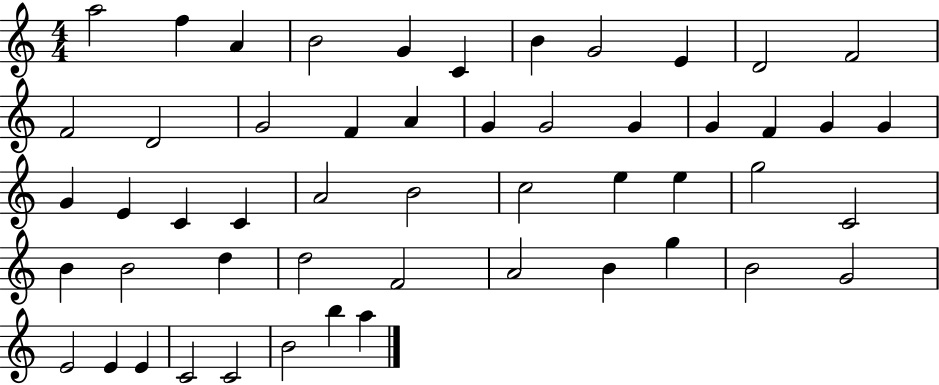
X:1
T:
M:4/4
L:1/8
K:C
a4 f2 A2 | B4 G2 C2 | B2 G4 E2 | D4 F4 |
F4 D4 | G4 F2 A2 | G2 G4 G2 | G2 F2 G2 G2 |
G2 E2 C2 C2 | A4 B4 | c4 e2 e2 | g4 C4 |
B2 B4 d2 | d4 F4 | A4 B2 g2 | B4 G4 |
E4 E2 E2 | C4 C4 | B4 b2 a2 |]